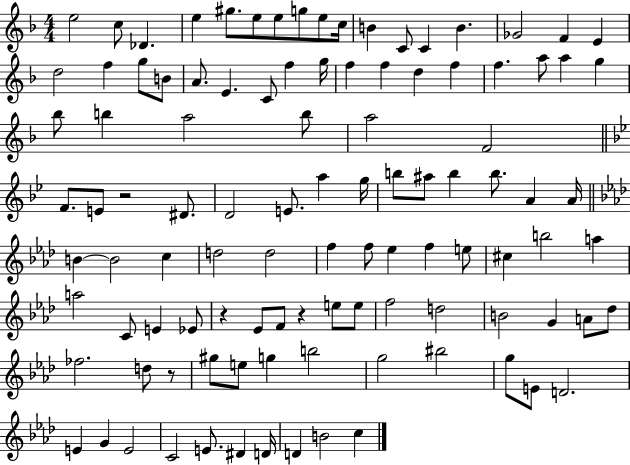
E5/h C5/e Db4/q. E5/q G#5/e. E5/e E5/e G5/e E5/e C5/s B4/q C4/e C4/q B4/q. Gb4/h F4/q E4/q D5/h F5/q G5/e B4/e A4/e. E4/q. C4/e F5/q G5/s F5/q F5/q D5/q F5/q F5/q. A5/e A5/q G5/q Bb5/e B5/q A5/h B5/e A5/h F4/h F4/e. E4/e R/h D#4/e. D4/h E4/e. A5/q G5/s B5/e A#5/e B5/q B5/e. A4/q A4/s B4/q B4/h C5/q D5/h D5/h F5/q F5/e Eb5/q F5/q E5/e C#5/q B5/h A5/q A5/h C4/e E4/q Eb4/e R/q Eb4/e F4/e R/q E5/e E5/e F5/h D5/h B4/h G4/q A4/e Db5/e Fb5/h. D5/e R/e G#5/e E5/e G5/q B5/h G5/h B#5/h G5/e E4/e D4/h. E4/q G4/q E4/h C4/h E4/e. D#4/q D4/s D4/q B4/h C5/q